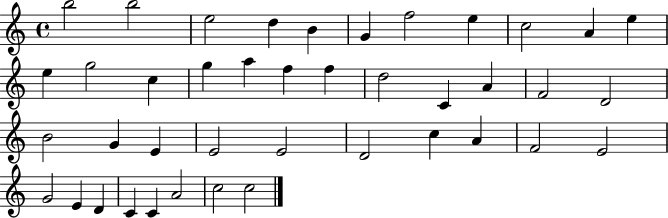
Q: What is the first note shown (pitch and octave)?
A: B5